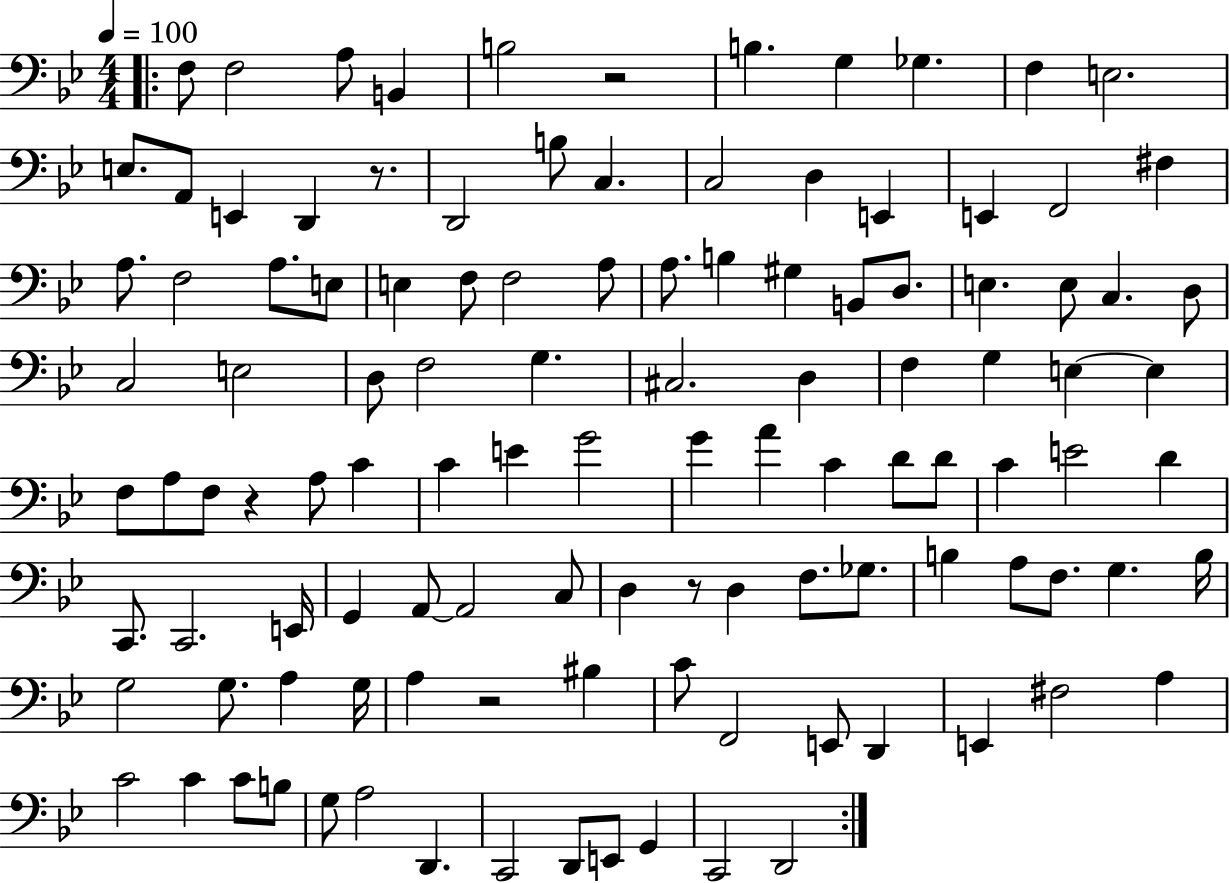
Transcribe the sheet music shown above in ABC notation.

X:1
T:
M:4/4
L:1/8
Q:1/4=100
K:Bb clef=bass
|: F, F,4 A, =B,,2 | =B,4 z4 | =B,3 G,2 _G,3 | F,2 =E,6 |
=E,3/2 A,, =E,,2 D,,2 z3/2 | D,,4 =B, C,3 | C,4 D,2 =E,,2 | =E,,2 F,,4 ^F,2 |
A,3/2 F,4 A,3/2 =E, | =E,2 F, F,4 A, | A,3/2 =B,2 ^G,2 =B,, D,3/2 | =E,3 =E, C,3 D, |
C,4 =E,4 | D, F,4 G,3 | ^C,6 D,2 | F,2 G,2 =E,2- =E,2 |
F, A, F, z2 A, C2 | C2 =E2 G4 | G2 A2 C2 D D | C2 =E4 D2 |
C,,3/2 C,,6 =E,,/2 | G,,2 A,,- A,,4 C, | D,2 z D,2 F,3/2 _G,3/2 | =B,2 A, F,3/2 G,3 =B,/2 |
G,4 G,3/2 A,2 G,/2 | A,2 z4 ^B,2 | C F,,4 =E,, D,,2 | =E,,2 ^F,4 A,2 |
C4 C2 C =B, | G, A,4 D,,3 | C,,4 D,, =E,, G,,2 | C,,4 D,,4 :|